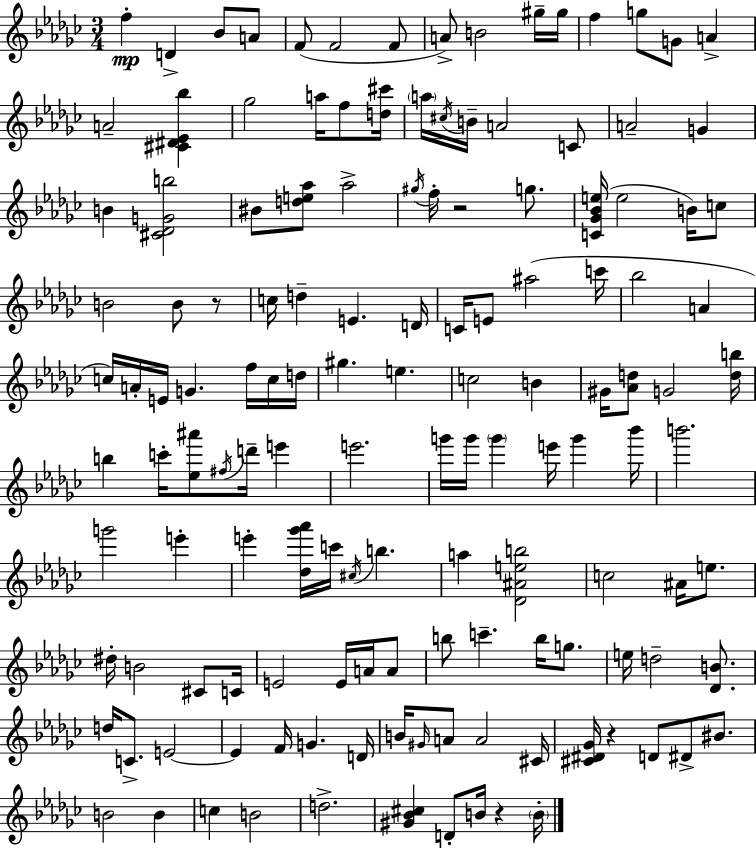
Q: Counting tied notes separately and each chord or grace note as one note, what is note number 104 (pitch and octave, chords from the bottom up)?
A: B5